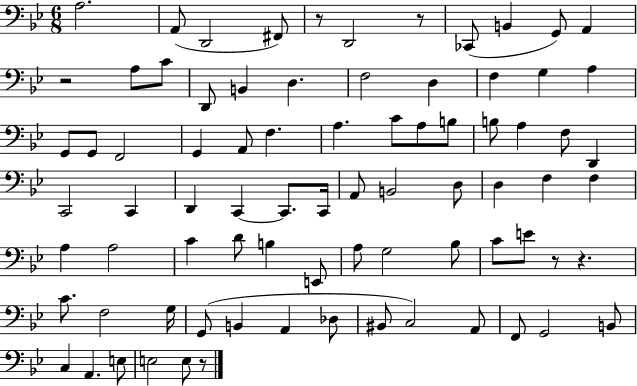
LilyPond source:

{
  \clef bass
  \numericTimeSignature
  \time 6/8
  \key bes \major
  a2. | a,8( d,2 fis,8) | r8 d,2 r8 | ces,8( b,4 g,8) a,4 | \break r2 a8 c'8 | d,8 b,4 d4. | f2 d4 | f4 g4 a4 | \break g,8 g,8 f,2 | g,4 a,8 f4. | a4. c'8 a8 b8 | b8 a4 f8 d,4 | \break c,2 c,4 | d,4 c,4~ c,8. c,16 | a,8 b,2 d8 | d4 f4 f4 | \break a4 a2 | c'4 d'8 b4 e,8 | a8 g2 bes8 | c'8 e'8 r8 r4. | \break c'8. f2 g16 | g,8( b,4 a,4 des8 | bis,8 c2) a,8 | f,8 g,2 b,8 | \break c4 a,4. e8 | e2 e8 r8 | \bar "|."
}